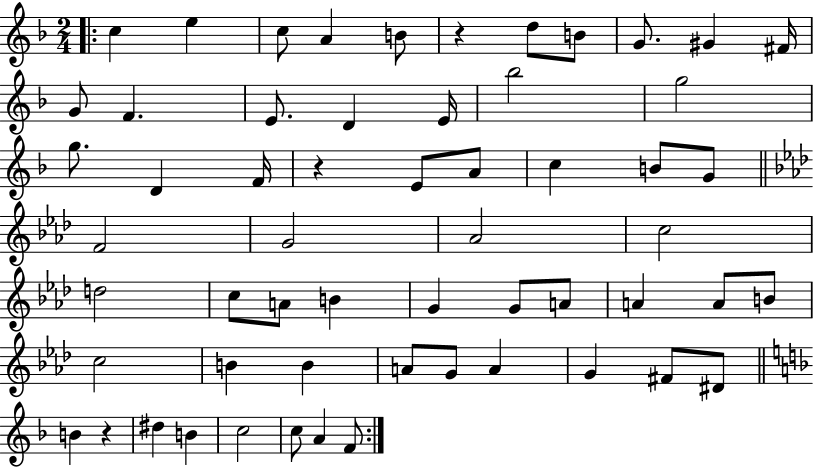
{
  \clef treble
  \numericTimeSignature
  \time 2/4
  \key f \major
  \repeat volta 2 { \bar ".|:" c''4 e''4 | c''8 a'4 b'8 | r4 d''8 b'8 | g'8. gis'4 fis'16 | \break g'8 f'4. | e'8. d'4 e'16 | bes''2 | g''2 | \break g''8. d'4 f'16 | r4 e'8 a'8 | c''4 b'8 g'8 | \bar "||" \break \key aes \major f'2 | g'2 | aes'2 | c''2 | \break d''2 | c''8 a'8 b'4 | g'4 g'8 a'8 | a'4 a'8 b'8 | \break c''2 | b'4 b'4 | a'8 g'8 a'4 | g'4 fis'8 dis'8 | \break \bar "||" \break \key d \minor b'4 r4 | dis''4 b'4 | c''2 | c''8 a'4 f'8 | \break }
}